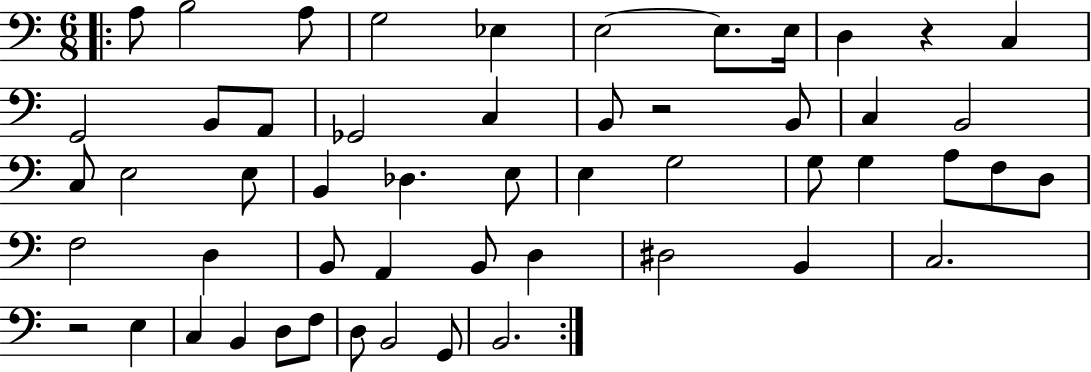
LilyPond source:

{
  \clef bass
  \numericTimeSignature
  \time 6/8
  \key c \major
  \repeat volta 2 { \bar ".|:" a8 b2 a8 | g2 ees4 | e2~ e8. e16 | d4 r4 c4 | \break g,2 b,8 a,8 | ges,2 c4 | b,8 r2 b,8 | c4 b,2 | \break c8 e2 e8 | b,4 des4. e8 | e4 g2 | g8 g4 a8 f8 d8 | \break f2 d4 | b,8 a,4 b,8 d4 | dis2 b,4 | c2. | \break r2 e4 | c4 b,4 d8 f8 | d8 b,2 g,8 | b,2. | \break }
}